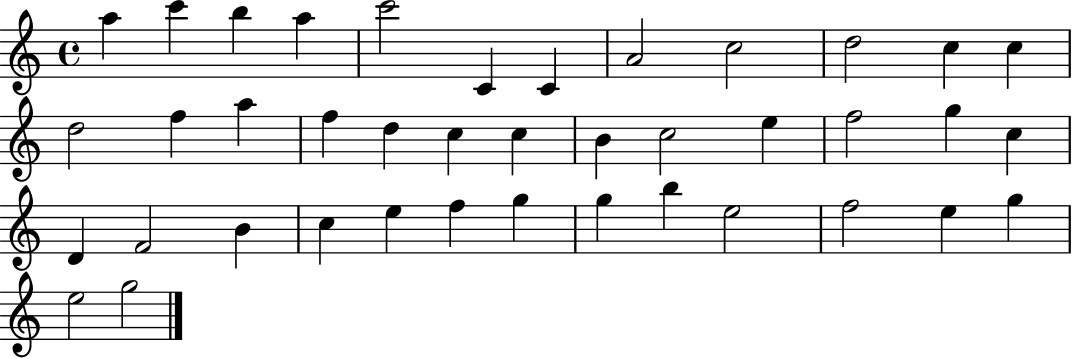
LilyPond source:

{
  \clef treble
  \time 4/4
  \defaultTimeSignature
  \key c \major
  a''4 c'''4 b''4 a''4 | c'''2 c'4 c'4 | a'2 c''2 | d''2 c''4 c''4 | \break d''2 f''4 a''4 | f''4 d''4 c''4 c''4 | b'4 c''2 e''4 | f''2 g''4 c''4 | \break d'4 f'2 b'4 | c''4 e''4 f''4 g''4 | g''4 b''4 e''2 | f''2 e''4 g''4 | \break e''2 g''2 | \bar "|."
}